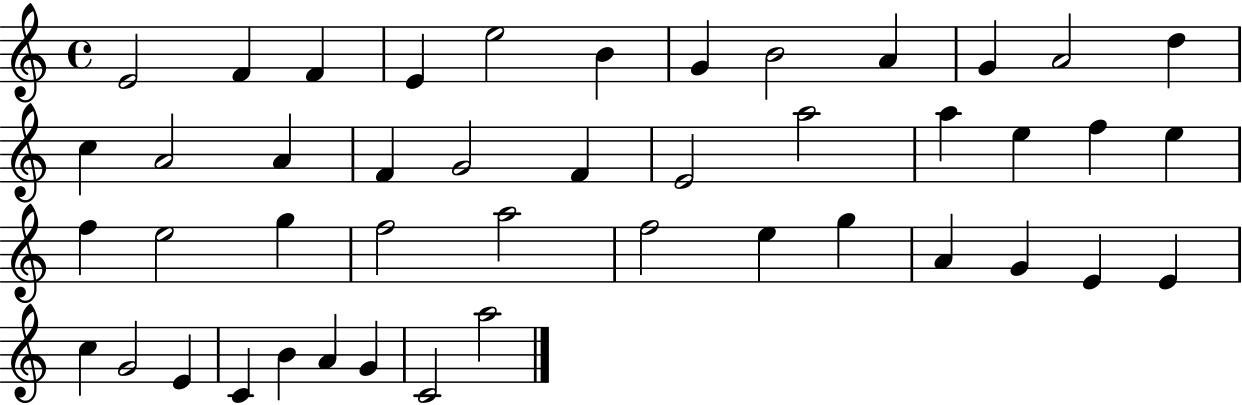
E4/h F4/q F4/q E4/q E5/h B4/q G4/q B4/h A4/q G4/q A4/h D5/q C5/q A4/h A4/q F4/q G4/h F4/q E4/h A5/h A5/q E5/q F5/q E5/q F5/q E5/h G5/q F5/h A5/h F5/h E5/q G5/q A4/q G4/q E4/q E4/q C5/q G4/h E4/q C4/q B4/q A4/q G4/q C4/h A5/h